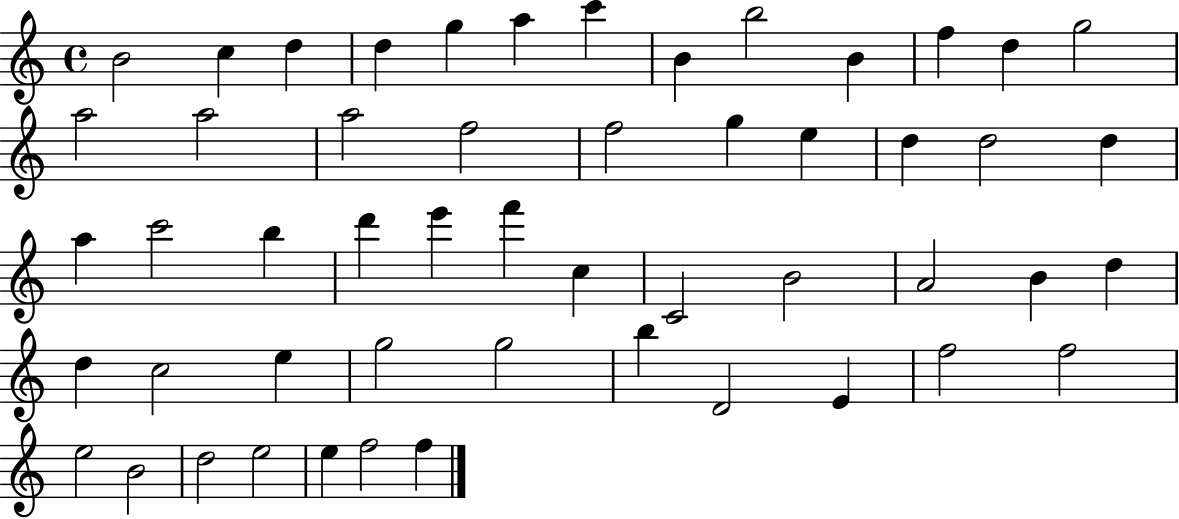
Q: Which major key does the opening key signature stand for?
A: C major